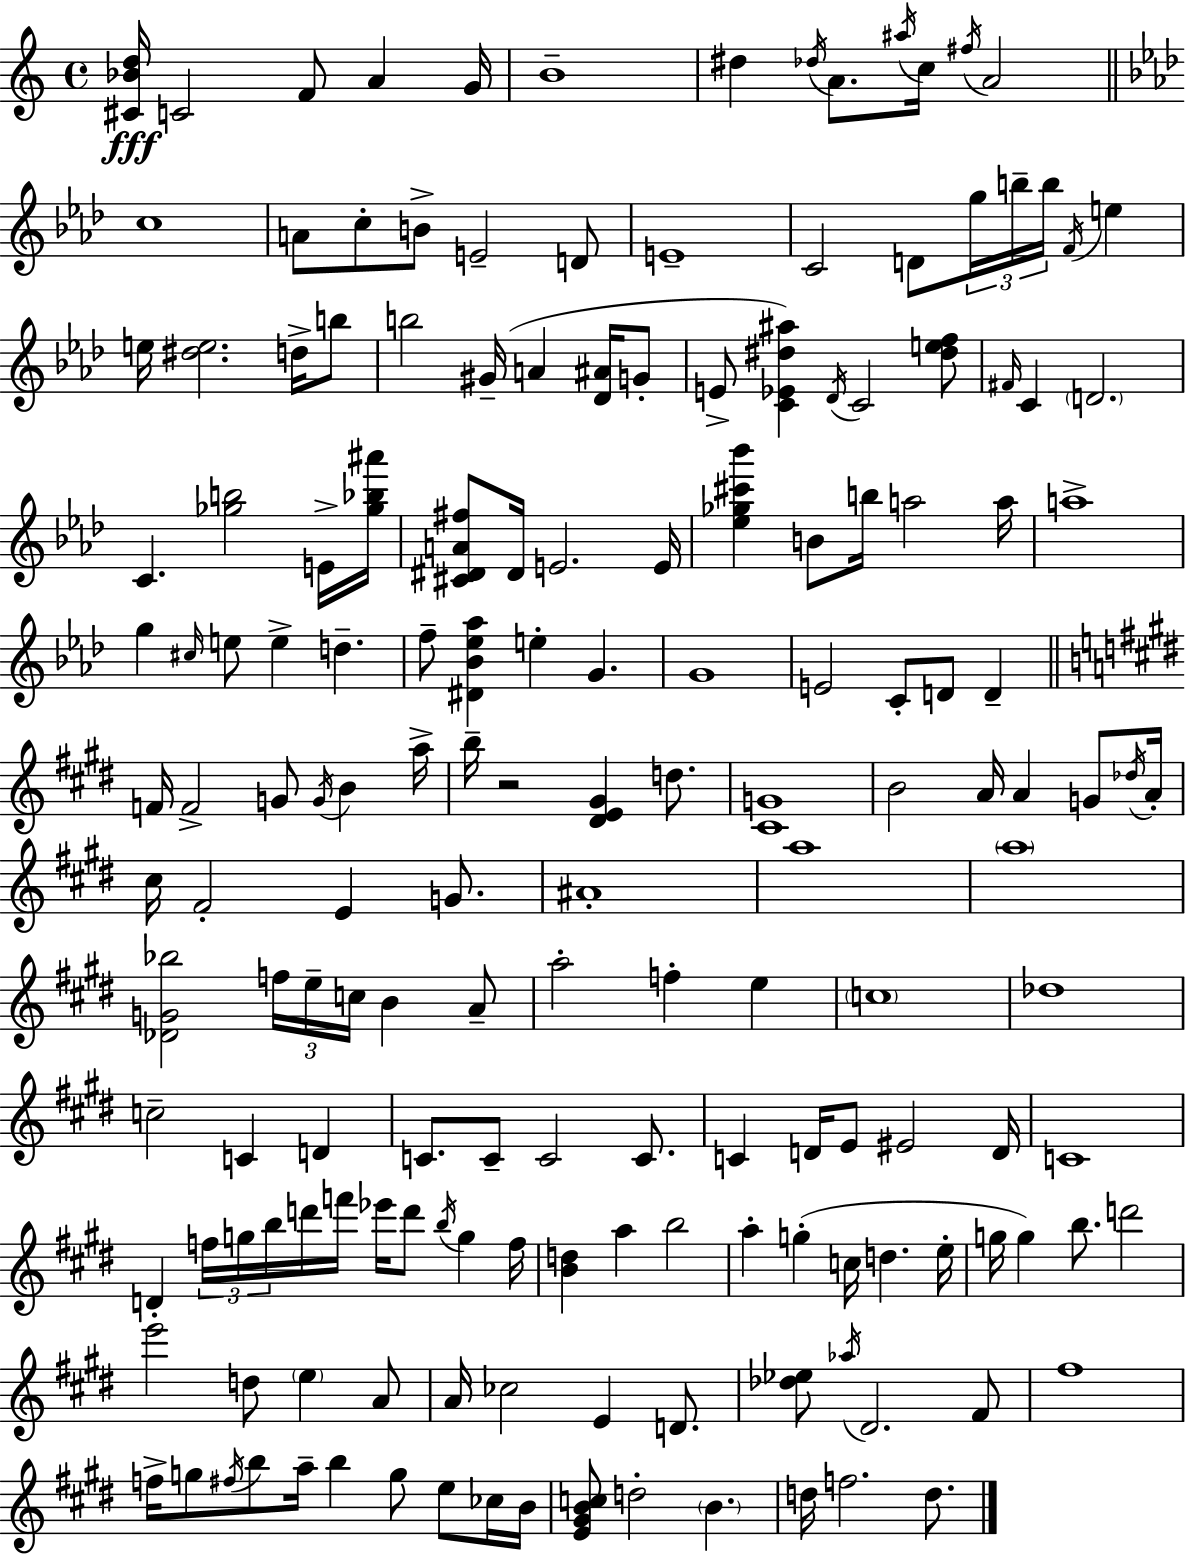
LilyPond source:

{
  \clef treble
  \time 4/4
  \defaultTimeSignature
  \key c \major
  <cis' bes' d''>16\fff c'2 f'8 a'4 g'16 | b'1-- | dis''4 \acciaccatura { des''16 } a'8. \acciaccatura { ais''16 } c''16 \acciaccatura { fis''16 } a'2 | \bar "||" \break \key aes \major c''1 | a'8 c''8-. b'8-> e'2-- d'8 | e'1-- | c'2 d'8 \tuplet 3/2 { g''16 b''16-- b''16 } \acciaccatura { f'16 } e''4 | \break e''16 <dis'' e''>2. d''16-> b''8 | b''2 gis'16--( a'4 <des' ais'>16 g'8-. | e'8-> <c' ees' dis'' ais''>4) \acciaccatura { des'16 } c'2 <dis'' e'' f''>8 | \grace { fis'16 } c'4 \parenthesize d'2. | \break c'4. <ges'' b''>2 e'16-> <ges'' bes'' ais'''>16 | <cis' dis' a' fis''>8 dis'16 e'2. e'16 | <ees'' ges'' cis''' bes'''>4 b'8 b''16 a''2 a''16 | a''1-> | \break g''4 \grace { cis''16 } e''8 e''4-> d''4.-- | f''8-- <dis' bes' ees'' aes''>4 e''4-. g'4. | g'1 | e'2 c'8-. d'8 d'4-- | \break \bar "||" \break \key e \major f'16 f'2-> g'8 \acciaccatura { g'16 } b'4 a''16-> | b''16-- r2 <dis' e' gis'>4 d''8. | <cis' g'>1 | b'2 a'16 a'4 g'8 \acciaccatura { des''16 } a'16-. | \break cis''16 fis'2-. e'4 g'8. | ais'1-. | a''1 | \parenthesize a''1 | \break <des' g' bes''>2 \tuplet 3/2 { f''16 e''16-- c''16 } b'4 a'8-- | a''2-. f''4-. e''4 | \parenthesize c''1 | des''1 | \break c''2-- c'4 d'4 | c'8. c'8-- c'2 c'8. | c'4 d'16 e'8 eis'2 d'16 | c'1 | \break d'4-. \tuplet 3/2 { f''16 g''16 b''16 } d'''16 f'''16 ees'''16 d'''8 \acciaccatura { b''16 } g''4 f''16 | <b' d''>4 a''4 b''2 | a''4-. g''4-.( c''16 d''4. e''16-. | g''16 g''4) b''8. d'''2 | \break e'''2 d''8 \parenthesize e''4 a'8 | a'16 ces''2 e'4 d'8. | <des'' ees''>8 \acciaccatura { aes''16 } dis'2. fis'8 | fis''1 | \break f''16-> g''8 \acciaccatura { fis''16 } b''8 a''16-- b''4 g''8 e''8 ces''16 b'16 | <e' gis' b' c''>8 d''2-. \parenthesize b'4. | d''16 f''2. d''8. | \bar "|."
}